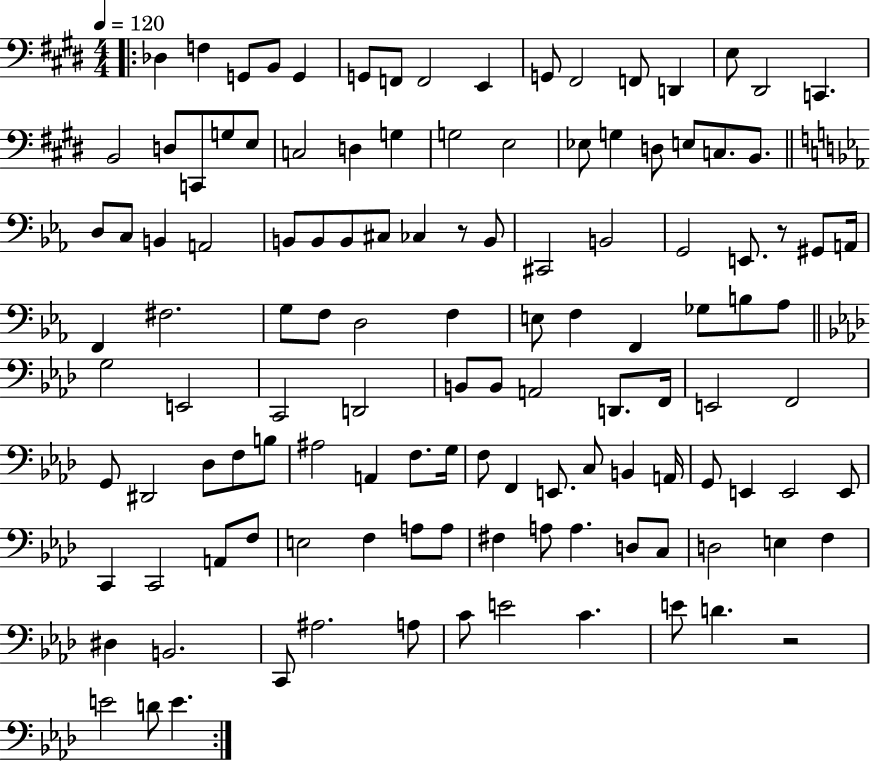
Db3/q F3/q G2/e B2/e G2/q G2/e F2/e F2/h E2/q G2/e F#2/h F2/e D2/q E3/e D#2/h C2/q. B2/h D3/e C2/e G3/e E3/e C3/h D3/q G3/q G3/h E3/h Eb3/e G3/q D3/e E3/e C3/e. B2/e. D3/e C3/e B2/q A2/h B2/e B2/e B2/e C#3/e Cb3/q R/e B2/e C#2/h B2/h G2/h E2/e. R/e G#2/e A2/s F2/q F#3/h. G3/e F3/e D3/h F3/q E3/e F3/q F2/q Gb3/e B3/e Ab3/e G3/h E2/h C2/h D2/h B2/e B2/e A2/h D2/e. F2/s E2/h F2/h G2/e D#2/h Db3/e F3/e B3/e A#3/h A2/q F3/e. G3/s F3/e F2/q E2/e. C3/e B2/q A2/s G2/e E2/q E2/h E2/e C2/q C2/h A2/e F3/e E3/h F3/q A3/e A3/e F#3/q A3/e A3/q. D3/e C3/e D3/h E3/q F3/q D#3/q B2/h. C2/e A#3/h. A3/e C4/e E4/h C4/q. E4/e D4/q. R/h E4/h D4/e E4/q.